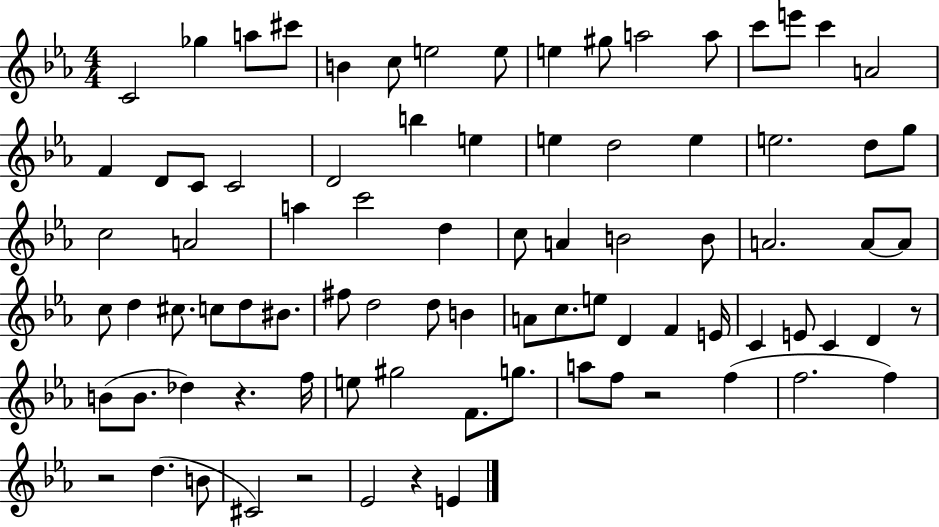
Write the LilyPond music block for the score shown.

{
  \clef treble
  \numericTimeSignature
  \time 4/4
  \key ees \major
  c'2 ges''4 a''8 cis'''8 | b'4 c''8 e''2 e''8 | e''4 gis''8 a''2 a''8 | c'''8 e'''8 c'''4 a'2 | \break f'4 d'8 c'8 c'2 | d'2 b''4 e''4 | e''4 d''2 e''4 | e''2. d''8 g''8 | \break c''2 a'2 | a''4 c'''2 d''4 | c''8 a'4 b'2 b'8 | a'2. a'8~ a'8 | \break c''8 d''4 cis''8. c''8 d''8 bis'8. | fis''8 d''2 d''8 b'4 | a'8 c''8. e''8 d'4 f'4 e'16 | c'4 e'8 c'4 d'4 r8 | \break b'8( b'8. des''4) r4. f''16 | e''8 gis''2 f'8. g''8. | a''8 f''8 r2 f''4( | f''2. f''4) | \break r2 d''4.( b'8 | cis'2) r2 | ees'2 r4 e'4 | \bar "|."
}